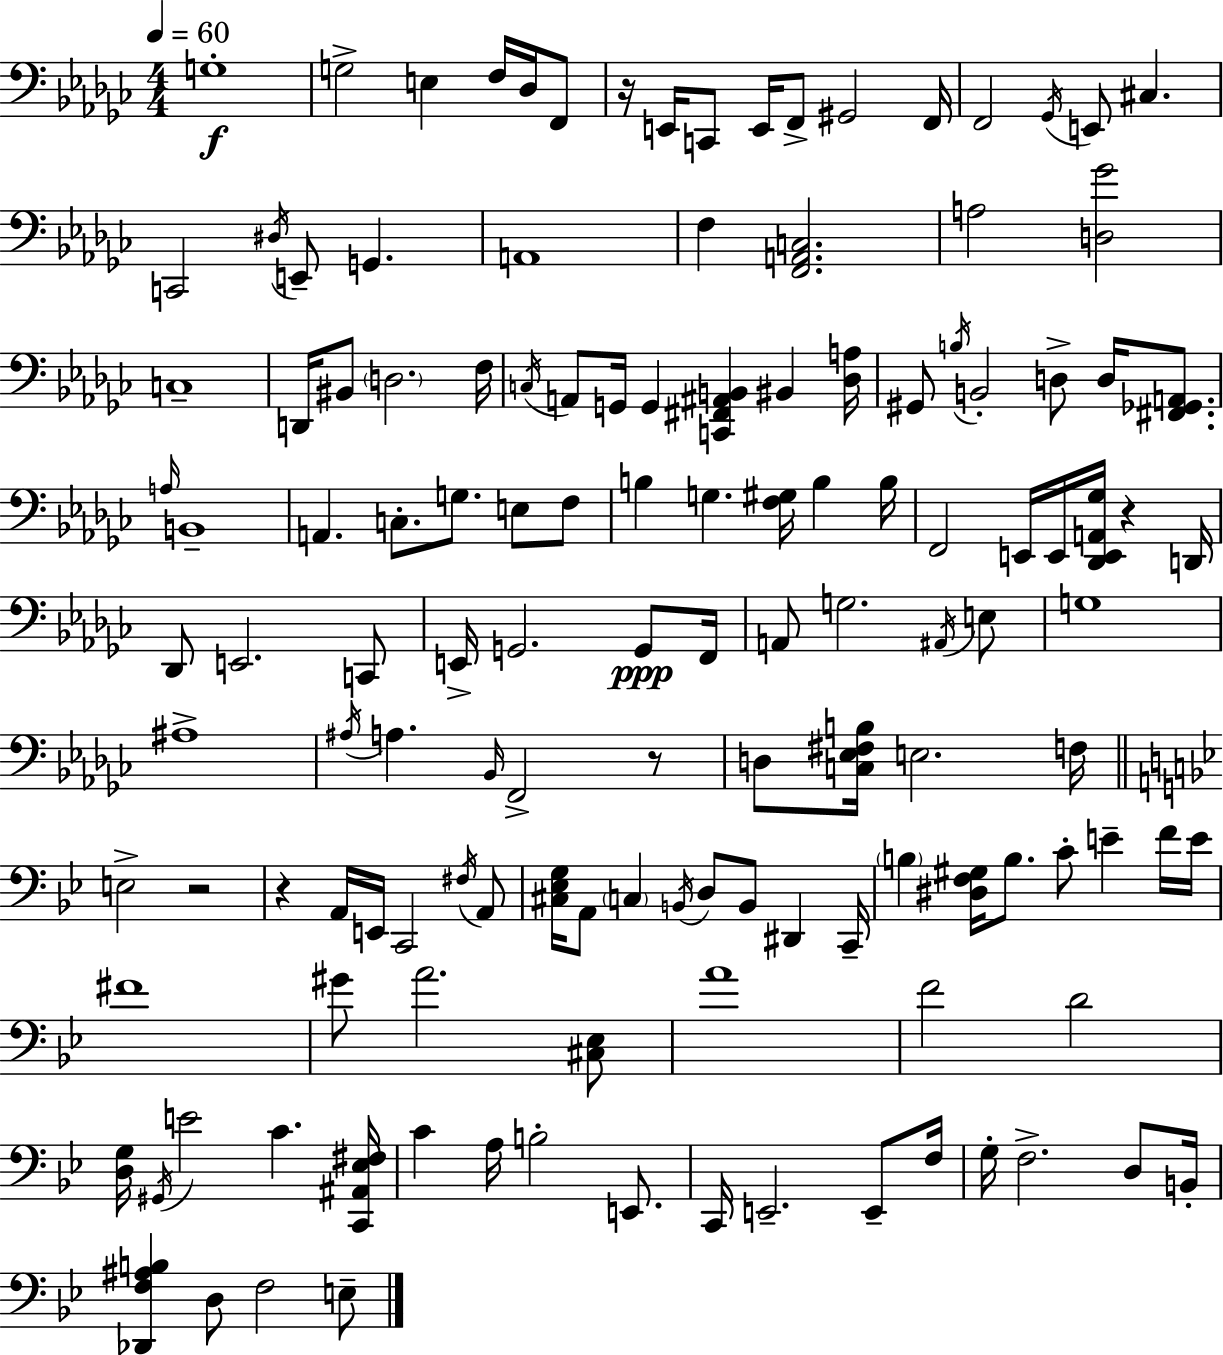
{
  \clef bass
  \numericTimeSignature
  \time 4/4
  \key ees \minor
  \tempo 4 = 60
  g1-.\f | g2-> e4 f16 des16 f,8 | r16 e,16 c,8 e,16 f,8-> gis,2 f,16 | f,2 \acciaccatura { ges,16 } e,8 cis4. | \break c,2 \acciaccatura { dis16 } e,8-- g,4. | a,1 | f4 <f, a, c>2. | a2 <d ges'>2 | \break c1-- | d,16 bis,8 \parenthesize d2. f16 | \acciaccatura { c16 } a,8 g,16 g,4 <c, fis, ais, b,>4 bis,4 <des a>16 | gis,8 \acciaccatura { b16 } b,2-. d8-> d16 <fis, ges, a,>8. | \break \grace { a16 } b,1-- | a,4. c8.-. g8. e8 f8 | b4 g4. <f gis>16 b4 b16 | f,2 e,16 e,16 <des, e, a, ges>16 r4 d,16 | \break des,8 e,2. c,8 | e,16-> g,2. g,8\ppp f,16 | a,8 g2. \acciaccatura { ais,16 } e8 | g1 | \break ais1-> | \acciaccatura { ais16 } a4. \grace { bes,16 } f,2-> r8 | d8 <c ees fis b>16 e2. f16 | \bar "||" \break \key bes \major e2-> r2 | r4 a,16 e,16 c,2 \acciaccatura { fis16 } a,8 | <cis ees g>16 a,8 \parenthesize c4 \acciaccatura { b,16 } d8 b,8 dis,4 c,16-- | \parenthesize b4 <dis f gis>16 b8. c'8-. e'4-- f'16 e'16 | \break fis'1 | gis'8 a'2. <cis ees>8 | a'1 | f'2 d'2 | \break <d g>16 \acciaccatura { gis,16 } e'2 c'4. <c, ais, ees fis>16 | c'4 a16 b2-. e,8. | c,16 e,2.-- e,8-- f16 | g16-. f2.-> d8 b,16-. | \break <des, f ais b>4 d8 f2 e8-- | \bar "|."
}